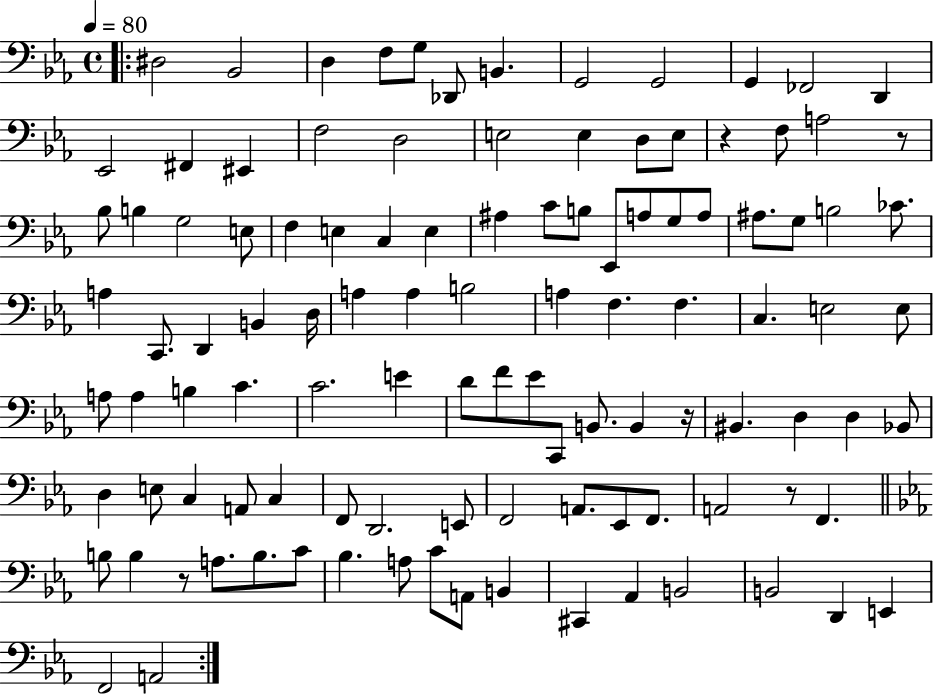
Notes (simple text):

D#3/h Bb2/h D3/q F3/e G3/e Db2/e B2/q. G2/h G2/h G2/q Fb2/h D2/q Eb2/h F#2/q E#2/q F3/h D3/h E3/h E3/q D3/e E3/e R/q F3/e A3/h R/e Bb3/e B3/q G3/h E3/e F3/q E3/q C3/q E3/q A#3/q C4/e B3/e Eb2/e A3/e G3/e A3/e A#3/e. G3/e B3/h Cb4/e. A3/q C2/e. D2/q B2/q D3/s A3/q A3/q B3/h A3/q F3/q. F3/q. C3/q. E3/h E3/e A3/e A3/q B3/q C4/q. C4/h. E4/q D4/e F4/e Eb4/e C2/e B2/e. B2/q R/s B#2/q. D3/q D3/q Bb2/e D3/q E3/e C3/q A2/e C3/q F2/e D2/h. E2/e F2/h A2/e. Eb2/e F2/e. A2/h R/e F2/q. B3/e B3/q R/e A3/e. B3/e. C4/e Bb3/q. A3/e C4/e A2/e B2/q C#2/q Ab2/q B2/h B2/h D2/q E2/q F2/h A2/h